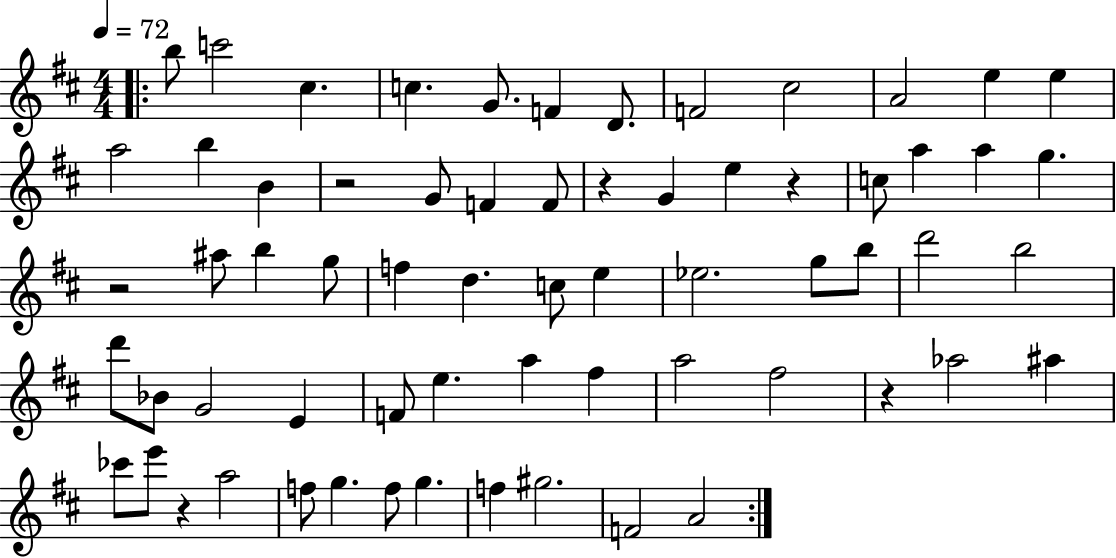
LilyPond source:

{
  \clef treble
  \numericTimeSignature
  \time 4/4
  \key d \major
  \tempo 4 = 72
  \repeat volta 2 { \bar ".|:" b''8 c'''2 cis''4. | c''4. g'8. f'4 d'8. | f'2 cis''2 | a'2 e''4 e''4 | \break a''2 b''4 b'4 | r2 g'8 f'4 f'8 | r4 g'4 e''4 r4 | c''8 a''4 a''4 g''4. | \break r2 ais''8 b''4 g''8 | f''4 d''4. c''8 e''4 | ees''2. g''8 b''8 | d'''2 b''2 | \break d'''8 bes'8 g'2 e'4 | f'8 e''4. a''4 fis''4 | a''2 fis''2 | r4 aes''2 ais''4 | \break ces'''8 e'''8 r4 a''2 | f''8 g''4. f''8 g''4. | f''4 gis''2. | f'2 a'2 | \break }
}